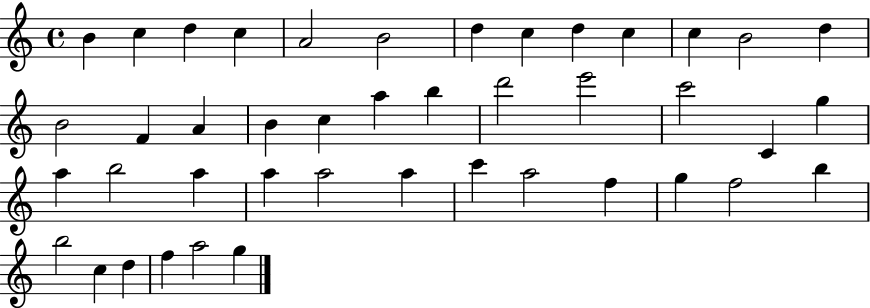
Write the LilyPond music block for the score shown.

{
  \clef treble
  \time 4/4
  \defaultTimeSignature
  \key c \major
  b'4 c''4 d''4 c''4 | a'2 b'2 | d''4 c''4 d''4 c''4 | c''4 b'2 d''4 | \break b'2 f'4 a'4 | b'4 c''4 a''4 b''4 | d'''2 e'''2 | c'''2 c'4 g''4 | \break a''4 b''2 a''4 | a''4 a''2 a''4 | c'''4 a''2 f''4 | g''4 f''2 b''4 | \break b''2 c''4 d''4 | f''4 a''2 g''4 | \bar "|."
}